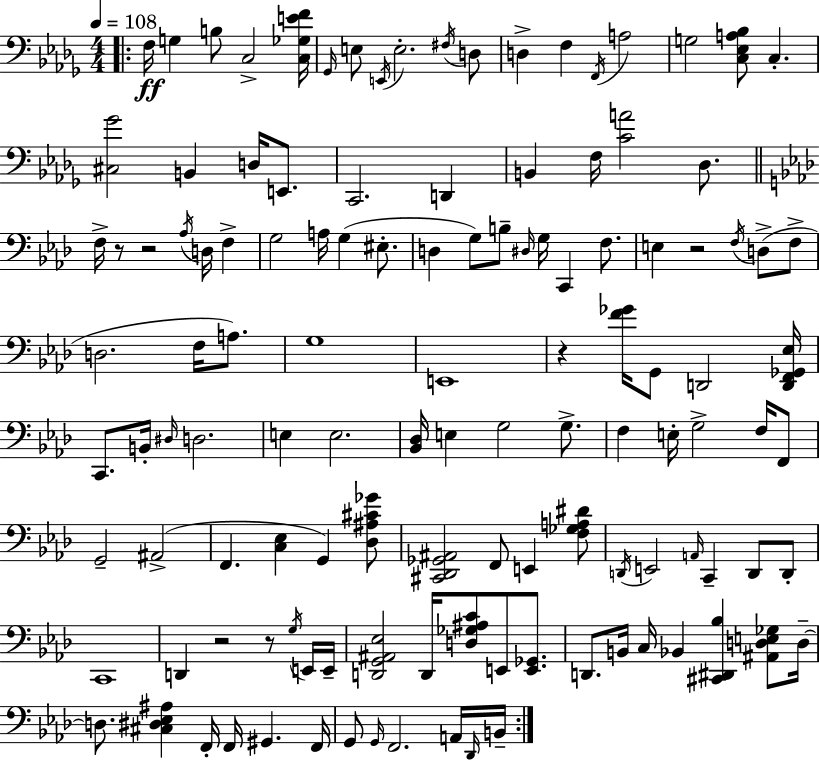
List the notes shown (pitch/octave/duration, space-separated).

F3/s G3/q B3/e C3/h [C3,Gb3,E4,F4]/s {Gb2/s} E3/e {E2/s} E3/h. {F#3/s} D3/e D3/q F3/q {F2/s} A3/h G3/h [C3,Eb3,A3,Bb3]/e C3/q. [C#3,Gb4]/h B2/q D3/s E2/e. C2/h. D2/q B2/q F3/s [C4,A4]/h Db3/e. F3/s R/e R/h {Ab3/s} D3/s F3/q G3/h A3/s G3/q E#3/e. D3/q G3/e B3/e {D#3/s} G3/s C2/q F3/e. E3/q R/h {F3/s} D3/e F3/e D3/h. F3/s A3/e. G3/w E2/w R/q [F4,Gb4]/s G2/e D2/h [D2,F2,Gb2,Eb3]/s C2/e. B2/s {D#3/s} D3/h. E3/q E3/h. [Bb2,Db3]/s E3/q G3/h G3/e. F3/q E3/s G3/h F3/s F2/e G2/h A#2/h F2/q. [C3,Eb3]/q G2/q [Db3,A#3,C#4,Gb4]/e [C#2,Db2,Gb2,A#2]/h F2/e E2/q [F3,Gb3,A3,D#4]/e {D2/s} E2/h {A2/s} C2/q D2/e D2/e C2/w D2/q R/h R/e {G3/s} E2/s E2/s [D2,G2,A#2,Eb3]/h D2/s [D3,Gb3,A#3,C4]/e E2/e [E2,Gb2]/e. D2/e. B2/s C3/s Bb2/q [C#2,D#2,Bb3]/q [A#2,D3,E3,Gb3]/e D3/s D3/e. [C#3,D#3,Eb3,A#3]/q F2/s F2/s G#2/q. F2/s G2/e {G2/s} F2/h. A2/s {Db2/s} B2/s